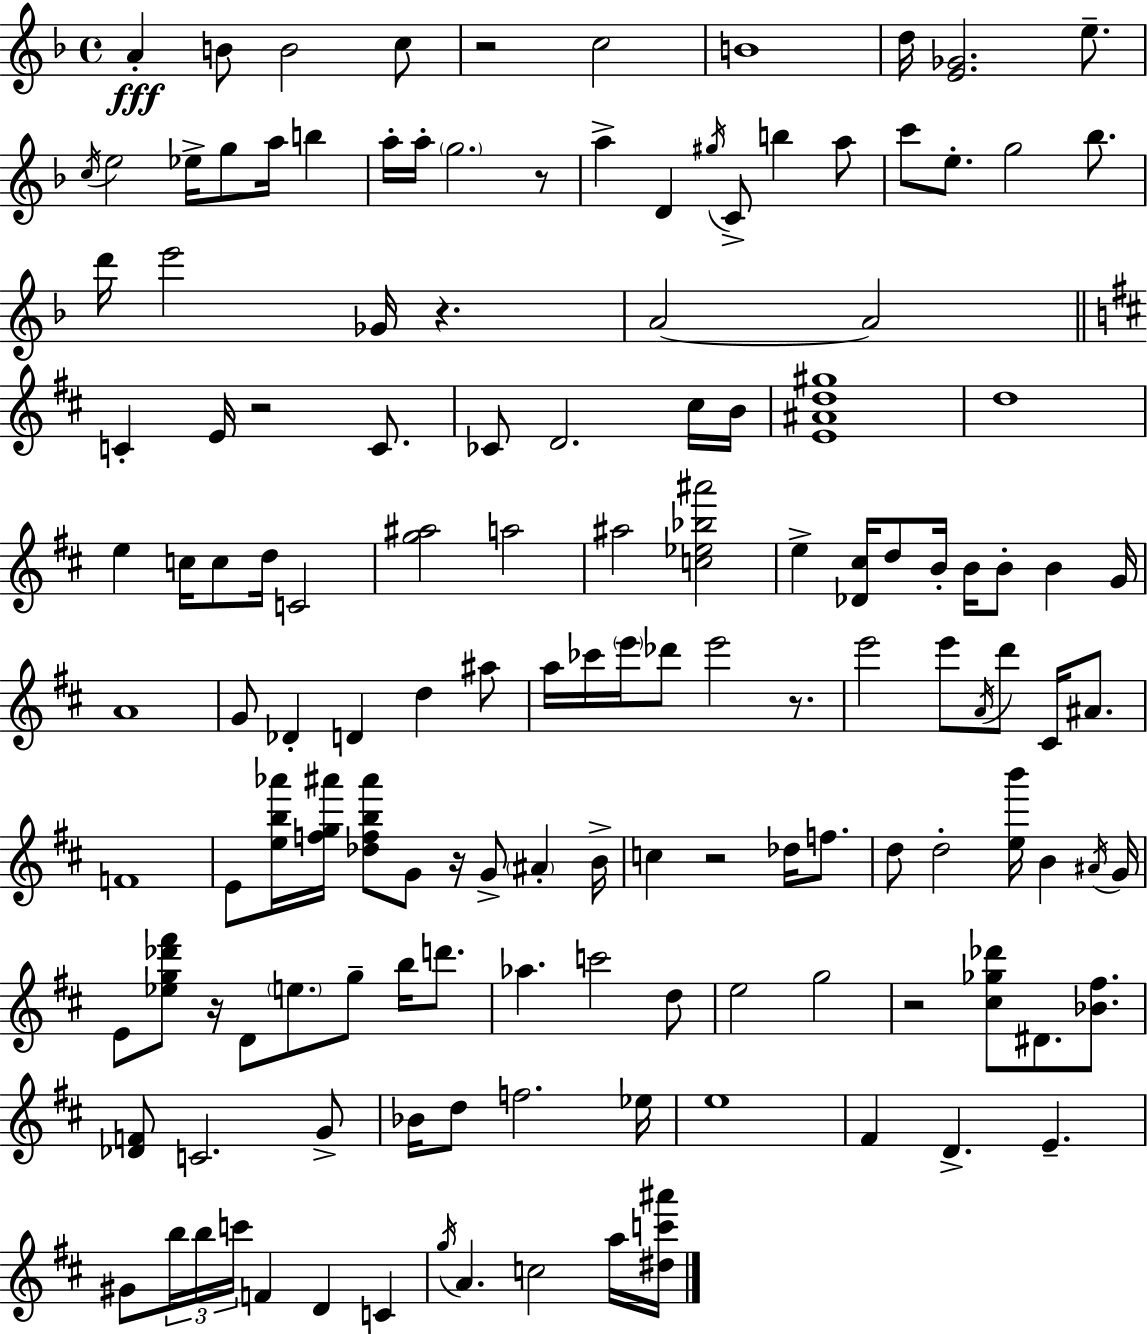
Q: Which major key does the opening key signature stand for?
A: F major